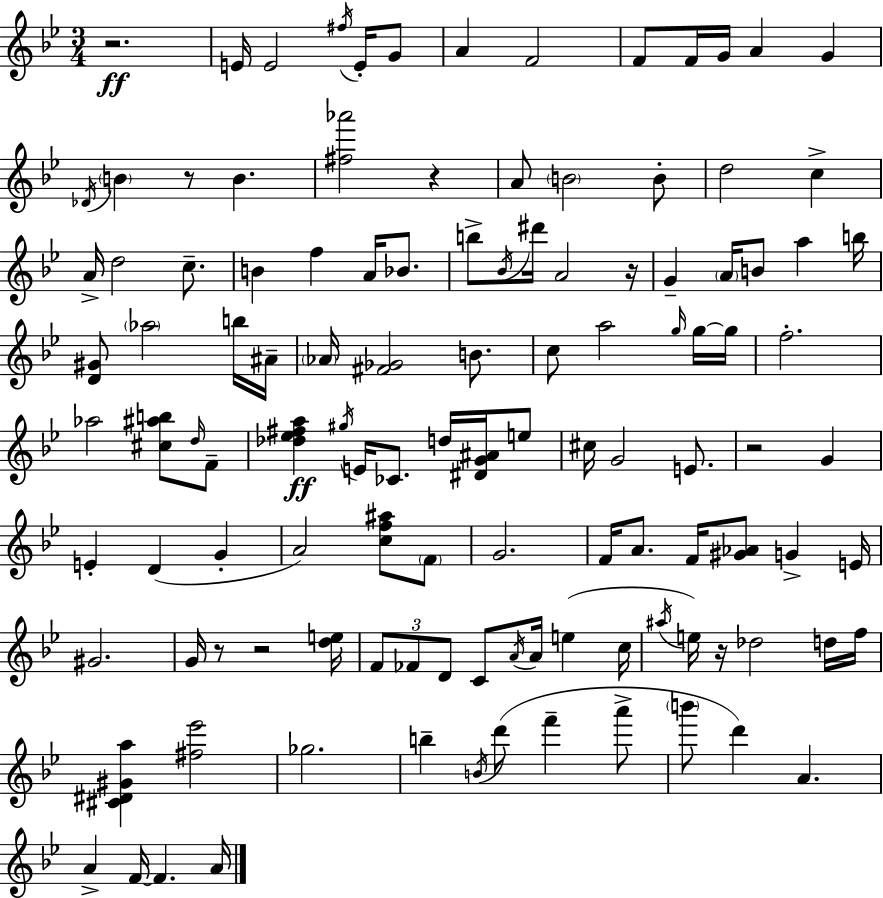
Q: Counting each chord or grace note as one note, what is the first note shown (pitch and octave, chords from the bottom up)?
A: E4